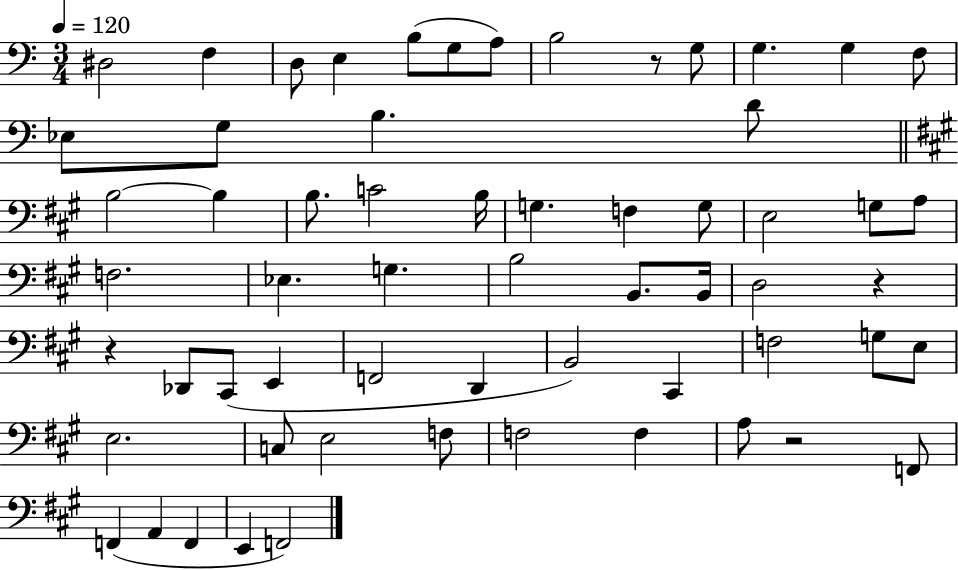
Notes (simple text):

D#3/h F3/q D3/e E3/q B3/e G3/e A3/e B3/h R/e G3/e G3/q. G3/q F3/e Eb3/e G3/e B3/q. D4/e B3/h B3/q B3/e. C4/h B3/s G3/q. F3/q G3/e E3/h G3/e A3/e F3/h. Eb3/q. G3/q. B3/h B2/e. B2/s D3/h R/q R/q Db2/e C#2/e E2/q F2/h D2/q B2/h C#2/q F3/h G3/e E3/e E3/h. C3/e E3/h F3/e F3/h F3/q A3/e R/h F2/e F2/q A2/q F2/q E2/q F2/h